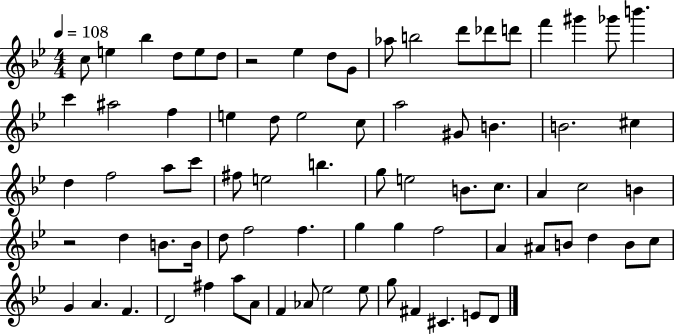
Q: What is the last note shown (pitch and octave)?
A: D4